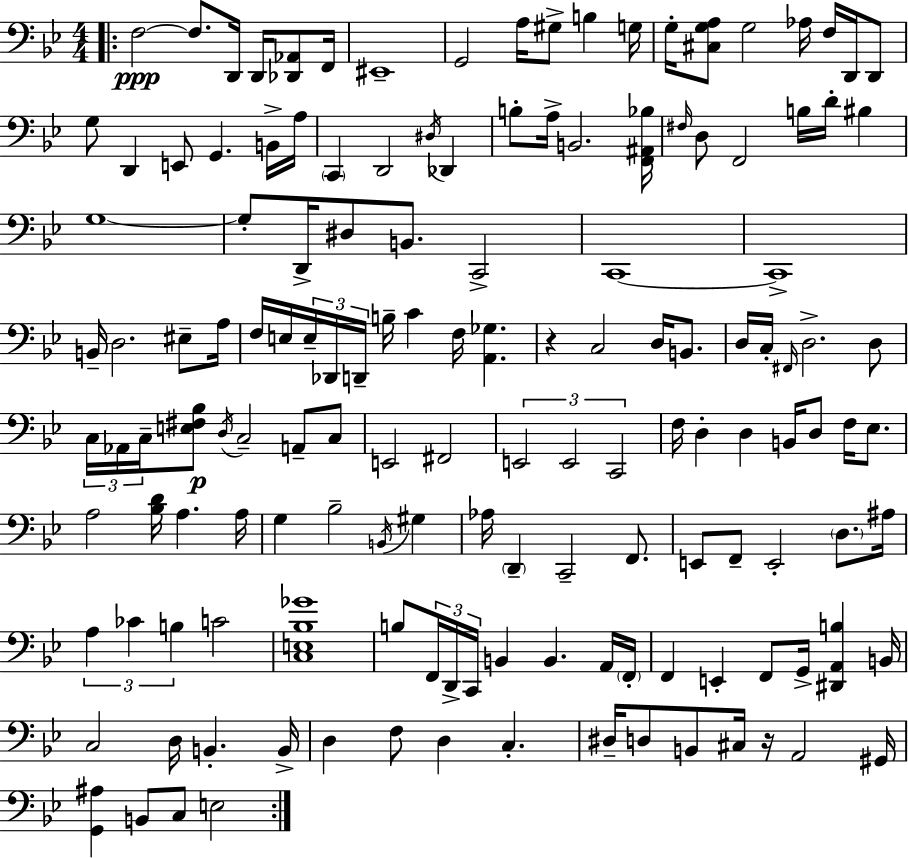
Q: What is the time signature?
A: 4/4